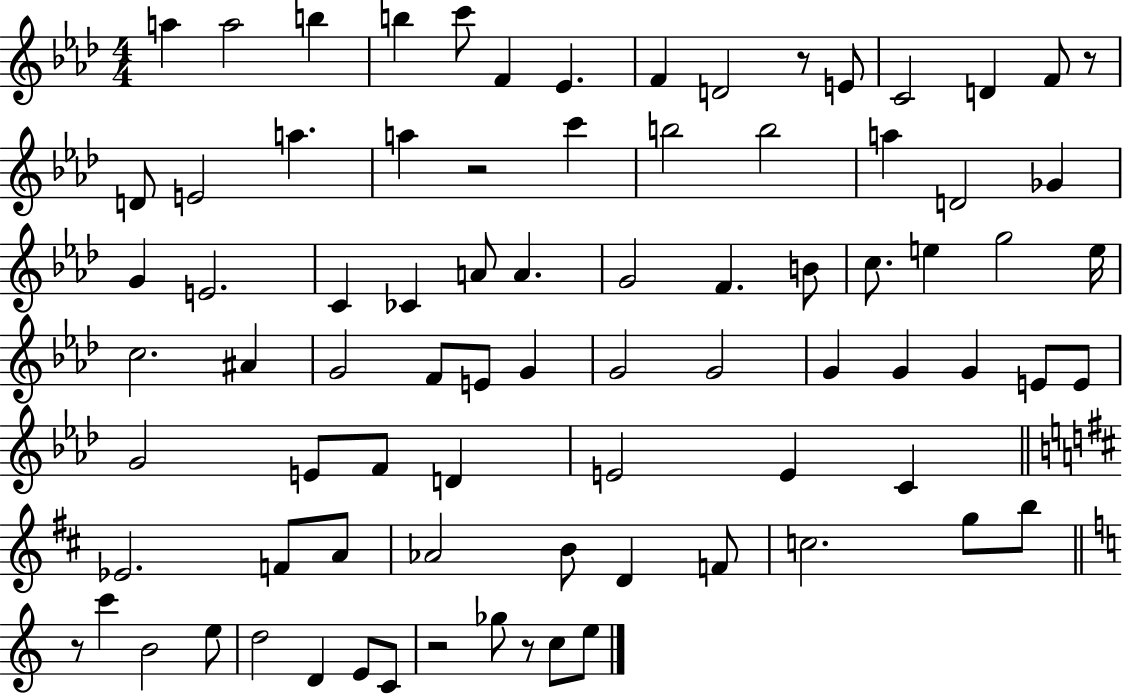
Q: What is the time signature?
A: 4/4